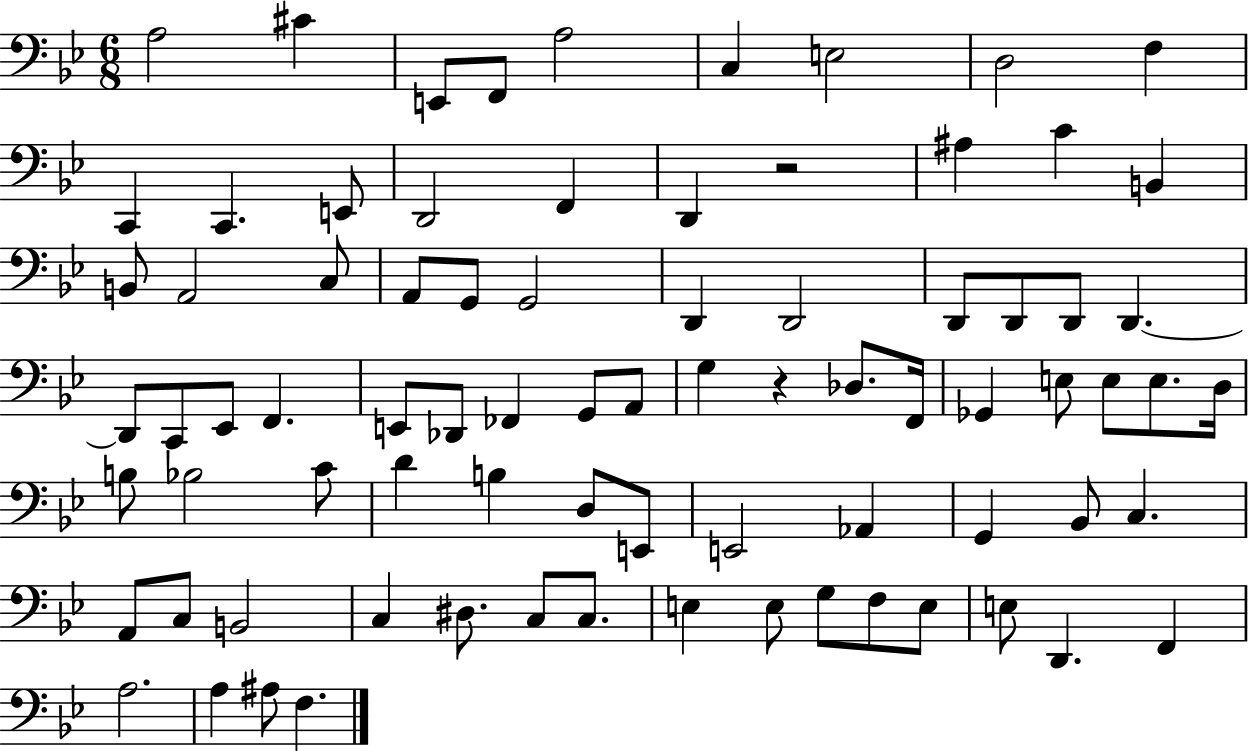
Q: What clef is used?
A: bass